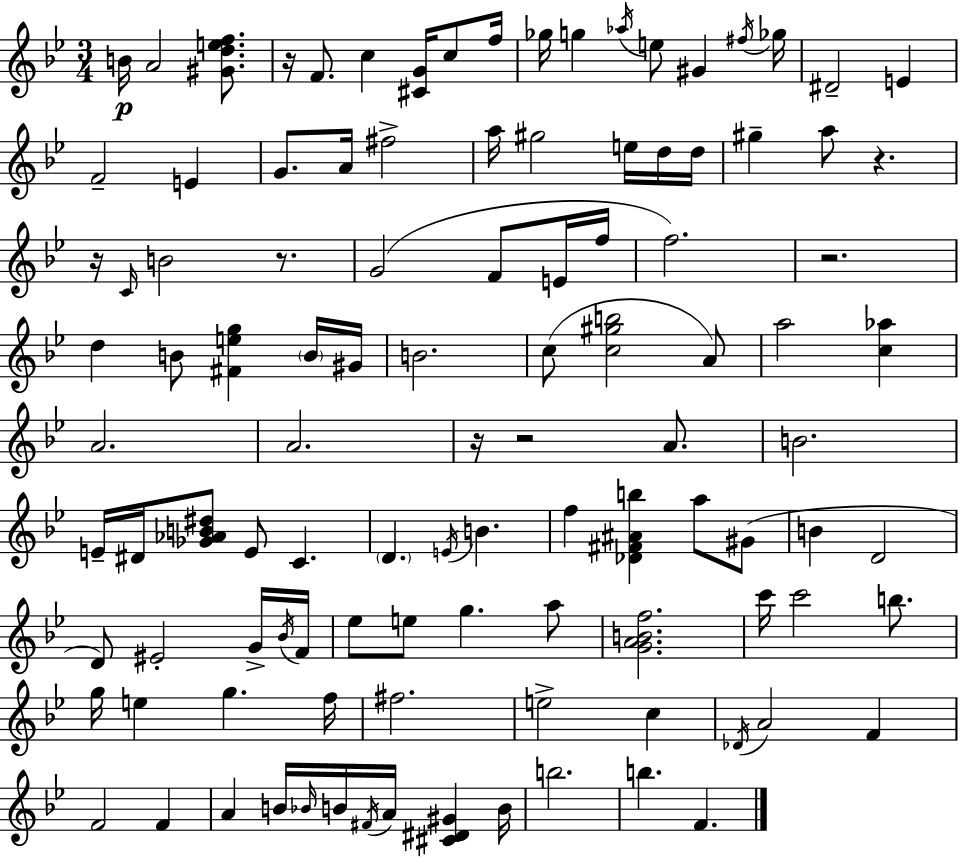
B4/s A4/h [G#4,D5,E5,F5]/e. R/s F4/e. C5/q [C#4,G4]/s C5/e F5/s Gb5/s G5/q {Ab5/s} E5/e G#4/q {F#5/s} Gb5/s D#4/h E4/q F4/h E4/q G4/e. A4/s F#5/h A5/s G#5/h E5/s D5/s D5/s G#5/q A5/e R/q. R/s {C4/s} B4/h R/e. G4/h F4/e E4/s F5/s F5/h. R/h. D5/q B4/e [F#4,E5,G5]/q B4/s G#4/s B4/h. C5/e [C5,G#5,B5]/h A4/e A5/h [C5,Ab5]/q A4/h. A4/h. R/s R/h A4/e. B4/h. E4/s D#4/s [Gb4,Ab4,B4,D#5]/e E4/e C4/q. D4/q. {E4/s} B4/q. F5/q [Db4,F#4,A#4,B5]/q A5/e G#4/e B4/q D4/h D4/e E#4/h G4/s {Bb4/s} F4/s Eb5/e E5/e G5/q. A5/e [G4,A4,B4,F5]/h. C6/s C6/h B5/e. G5/s E5/q G5/q. F5/s F#5/h. E5/h C5/q {Db4/s} A4/h F4/q F4/h F4/q A4/q B4/s {Bb4/s} B4/s {F#4/s} A4/s [C#4,D#4,G#4]/q B4/s B5/h. B5/q. F4/q.